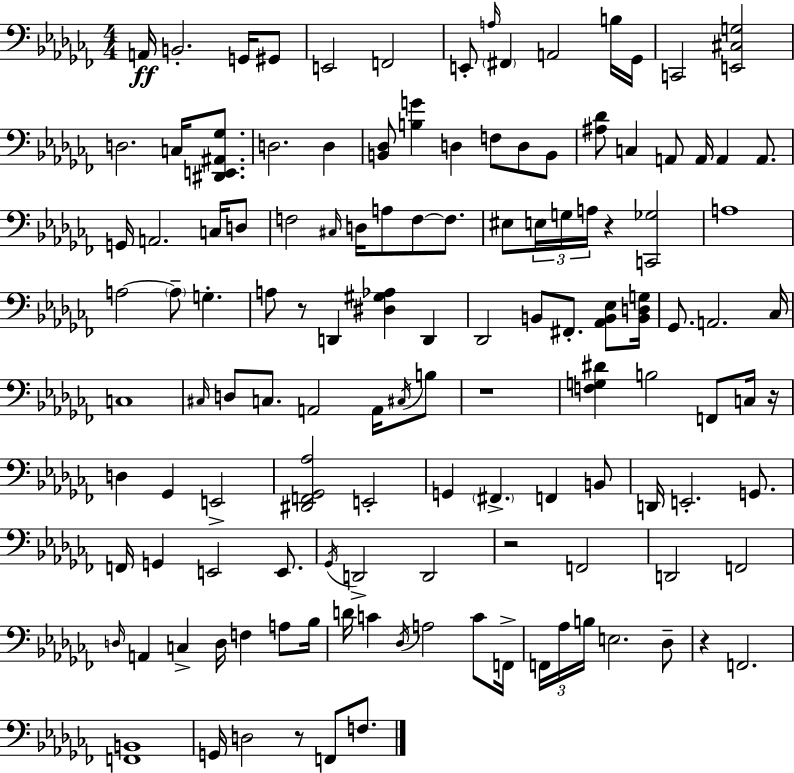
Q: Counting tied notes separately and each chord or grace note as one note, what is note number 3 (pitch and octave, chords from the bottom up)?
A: G2